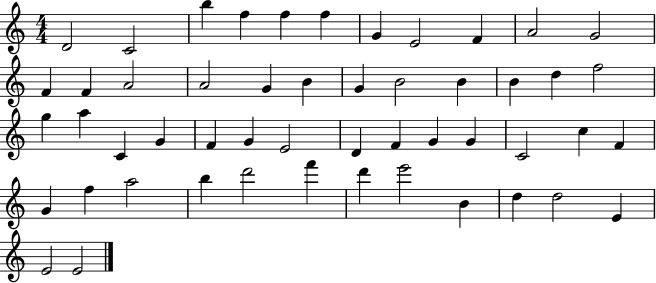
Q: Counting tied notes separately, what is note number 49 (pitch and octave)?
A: E4